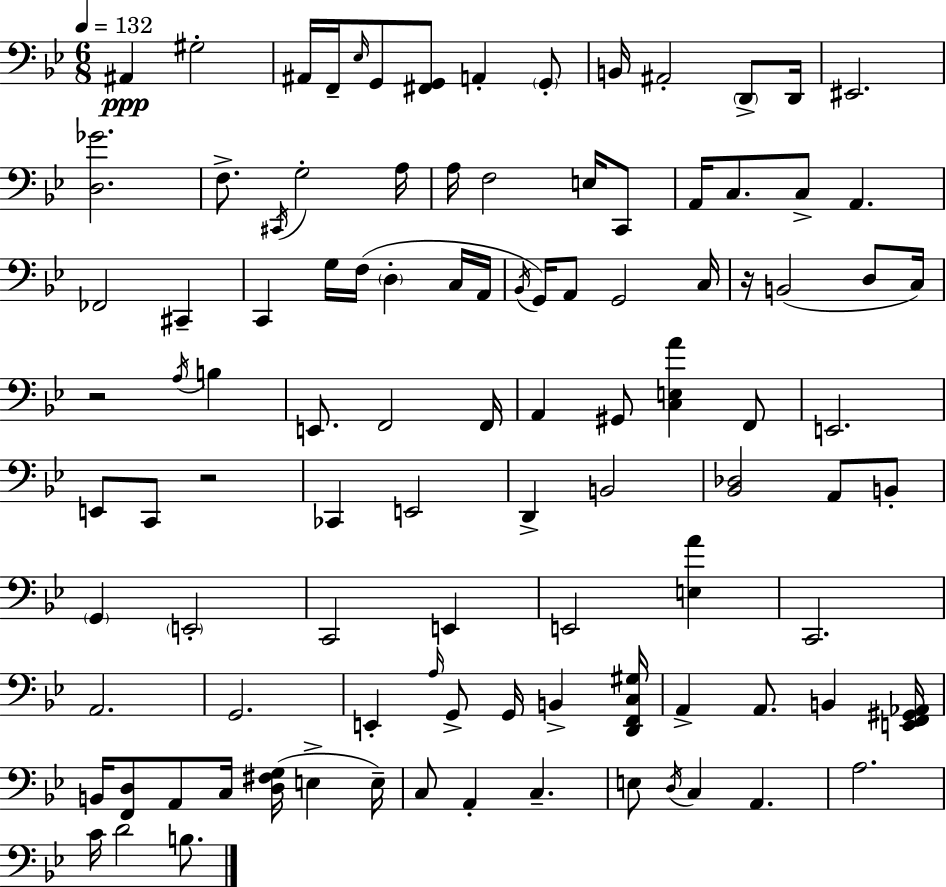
{
  \clef bass
  \numericTimeSignature
  \time 6/8
  \key bes \major
  \tempo 4 = 132
  ais,4\ppp gis2-. | ais,16 f,16-- \grace { ees16 } g,8 <fis, g,>8 a,4-. \parenthesize g,8-. | b,16 ais,2-. \parenthesize d,8-> d,16 | eis,2. | \break <d ges'>2. | f8.-> \acciaccatura { cis,16 } g2-. a16 | a16 f2 e16 c,8 | a,16 c8. c8-> a,4. | \break fes,2 cis,4-- | c,4 g16 f16( \parenthesize d4-. c16 a,16 | \acciaccatura { bes,16 } g,16) a,8 g,2 c16 | r16 b,2( d8 c16) | \break r2 \acciaccatura { a16 } b4 | e,8. f,2 f,16 | a,4 gis,8 <c e a'>4 f,8 | e,2. | \break e,8 c,8 r2 | ces,4 e,2 | d,4-> b,2 | <bes, des>2 a,8 b,8-. | \break \parenthesize g,4 \parenthesize e,2-. | c,2 e,4 | e,2 <e a'>4 | c,2. | \break a,2. | g,2. | e,4-. \grace { a16 } g,8-> g,16 b,4-> <d, f, c gis>16 | a,4-> a,8. b,4 <e, f, gis, aes,>16 | \break b,16 <f, d>8 a,8 c16 <d fis g>16( e4-> e16--) | c8 a,4-. c4.-- | e8 \acciaccatura { d16 } c4 a,4. | a2. | \break c'16 d'2 b8. | \bar "|."
}